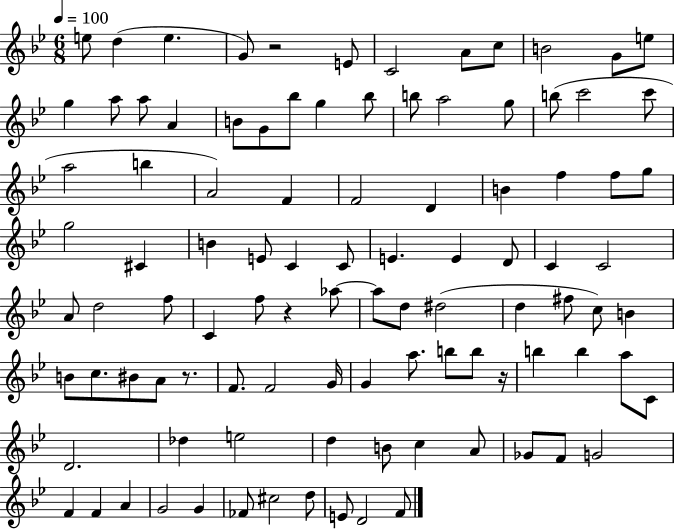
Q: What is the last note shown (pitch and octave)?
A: F4